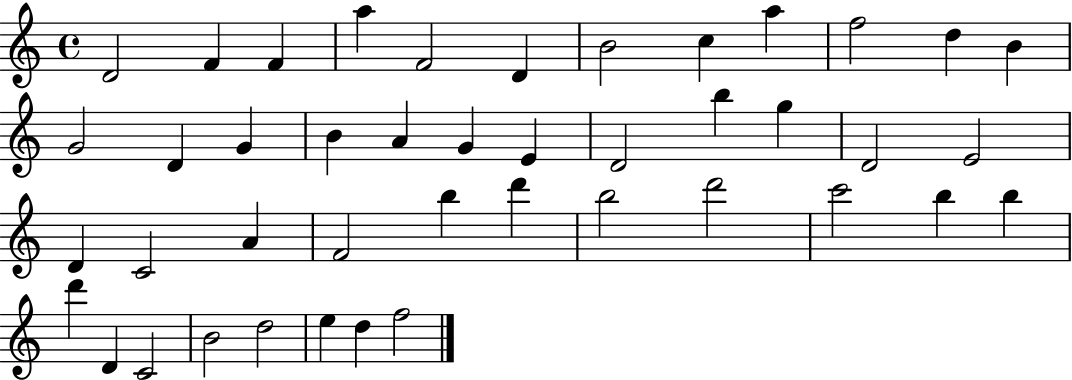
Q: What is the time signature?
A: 4/4